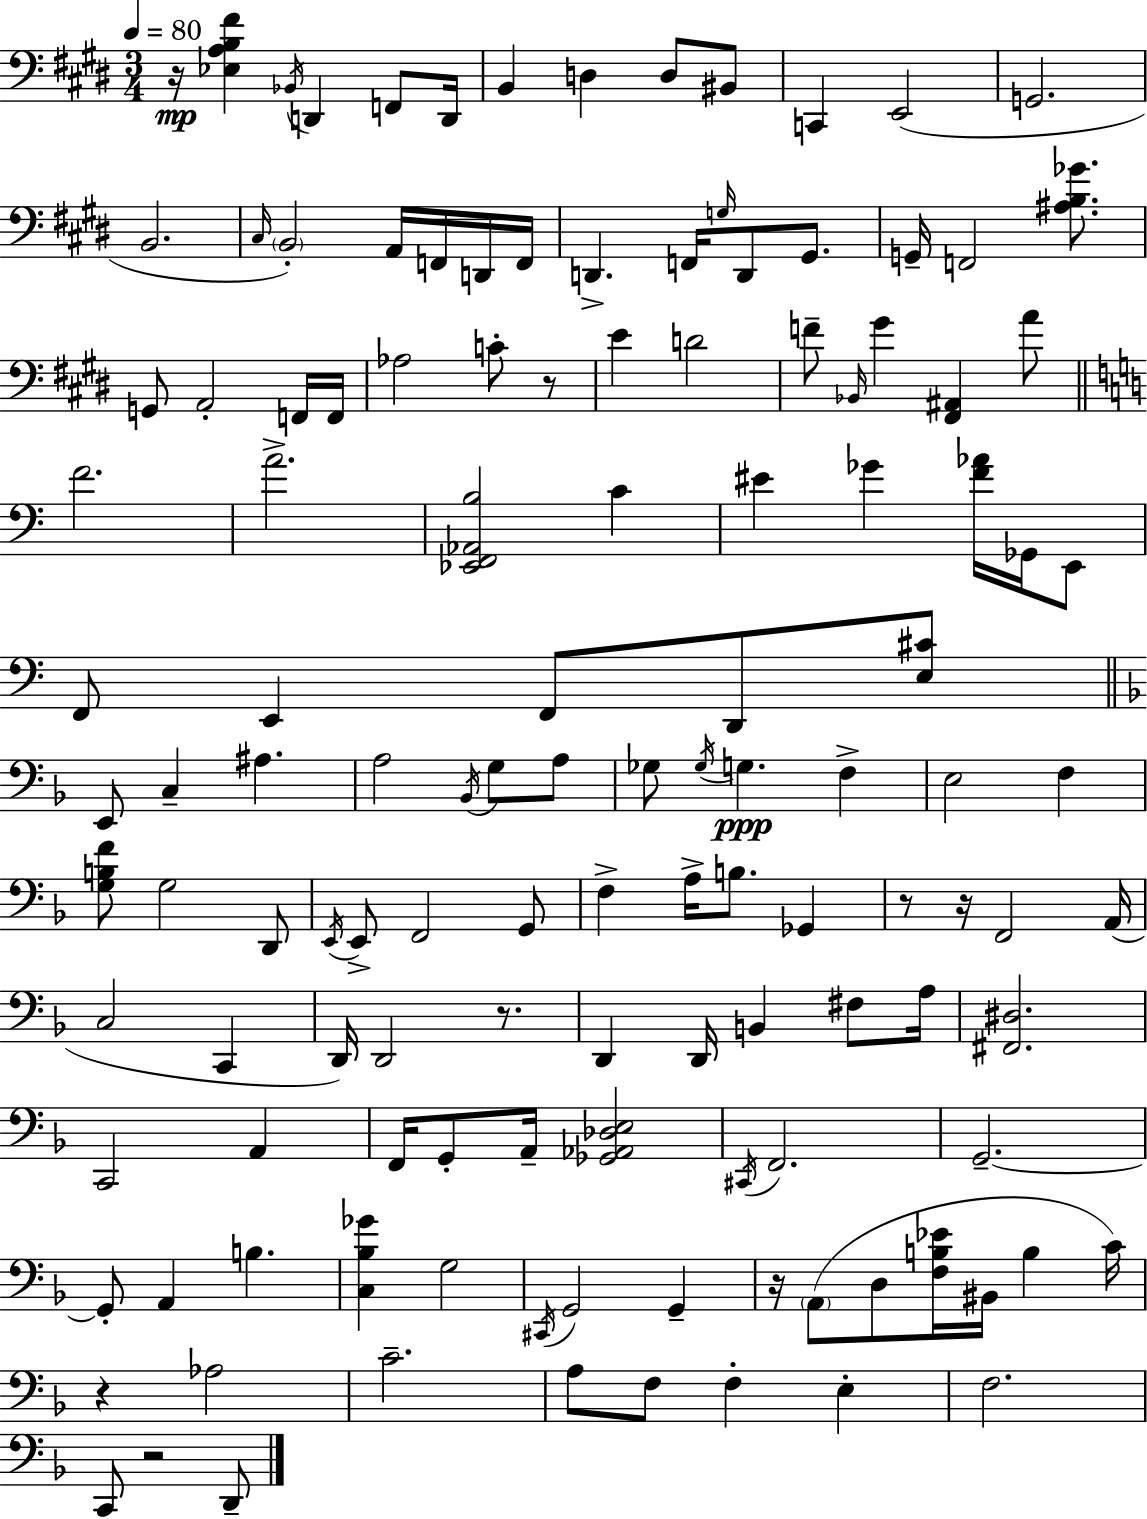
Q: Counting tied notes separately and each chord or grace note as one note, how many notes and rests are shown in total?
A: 130